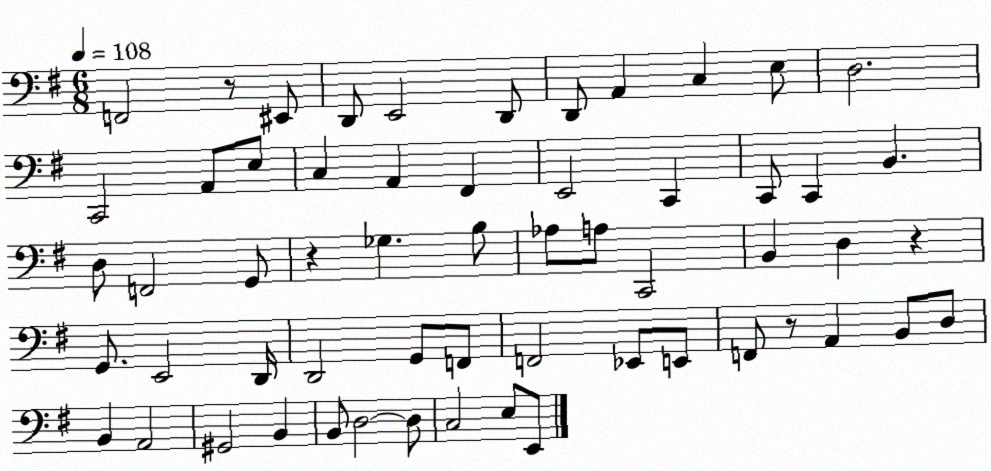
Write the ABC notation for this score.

X:1
T:
M:6/8
L:1/8
Q:1/4=108
K:G clef=bass
=F,,4 z ^E,, | D,, E,,4 D,, | D,, A,,2 C,2 E, | D,6 |
C,,4 A,, E, | C,2 A,,2 F,,2 | E,,4 C,,2 | C,, C,,2 B,,3 |
D, =F,,4 G,, | z2 _G,3 B, | _A, =A, C,,4 | B,,2 D,2 z2 |
G,,3/2 E,,4 D,,/2 | D,,4 G,, =F,, | =F,,4 _E,, =E,, | =F,, z A,,2 B,, D, |
B,,2 A,,4 | ^G,,4 B,,2 | B,, D,4- D, | C,4 E, E,, |]